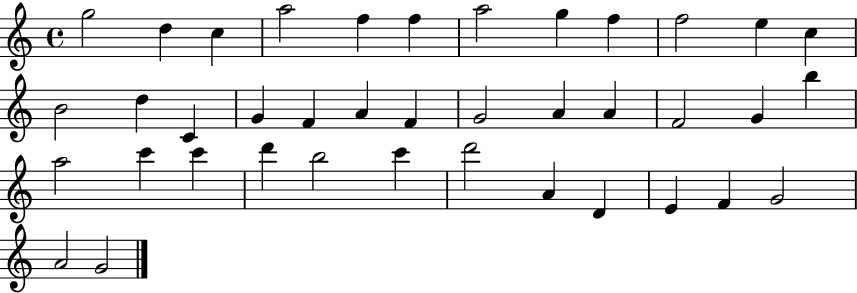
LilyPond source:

{
  \clef treble
  \time 4/4
  \defaultTimeSignature
  \key c \major
  g''2 d''4 c''4 | a''2 f''4 f''4 | a''2 g''4 f''4 | f''2 e''4 c''4 | \break b'2 d''4 c'4 | g'4 f'4 a'4 f'4 | g'2 a'4 a'4 | f'2 g'4 b''4 | \break a''2 c'''4 c'''4 | d'''4 b''2 c'''4 | d'''2 a'4 d'4 | e'4 f'4 g'2 | \break a'2 g'2 | \bar "|."
}